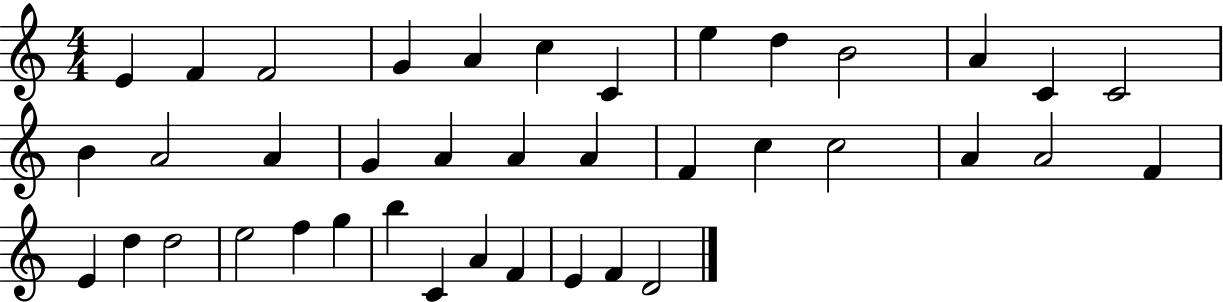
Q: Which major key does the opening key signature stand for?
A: C major